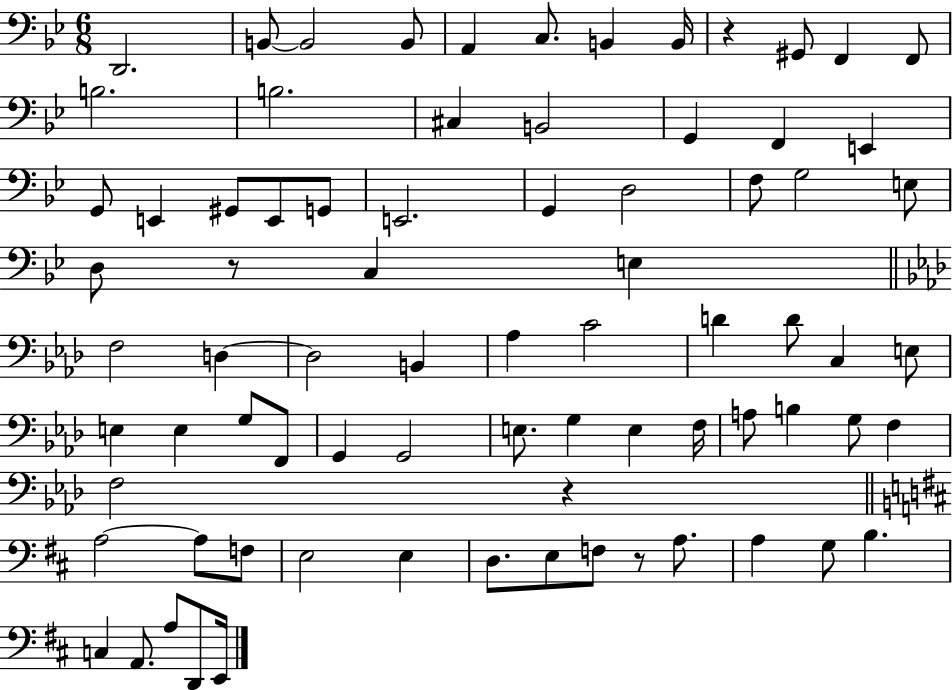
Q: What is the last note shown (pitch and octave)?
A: E2